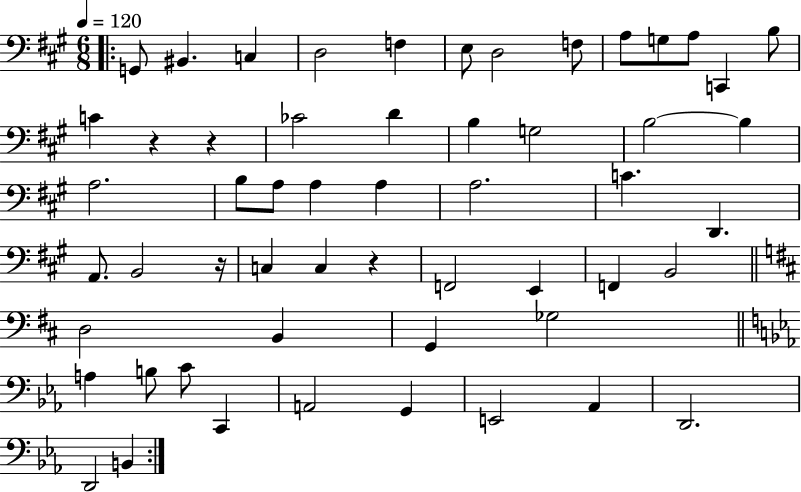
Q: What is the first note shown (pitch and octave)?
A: G2